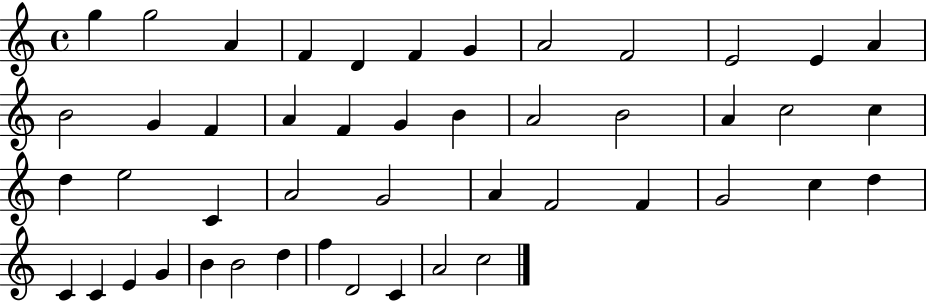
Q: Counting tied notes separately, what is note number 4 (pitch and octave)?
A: F4